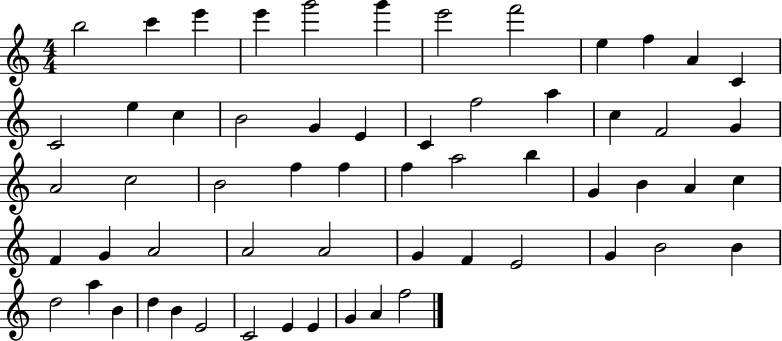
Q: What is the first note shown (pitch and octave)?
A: B5